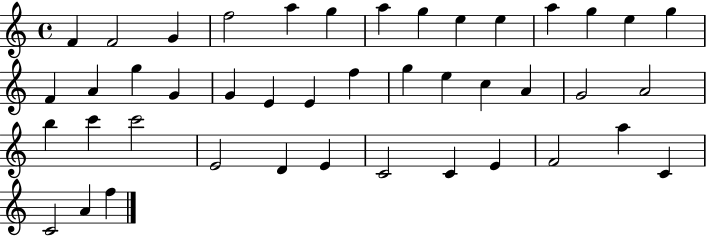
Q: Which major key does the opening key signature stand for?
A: C major